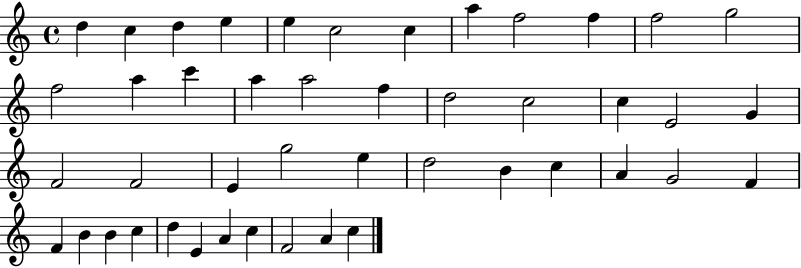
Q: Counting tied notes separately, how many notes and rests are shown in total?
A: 45